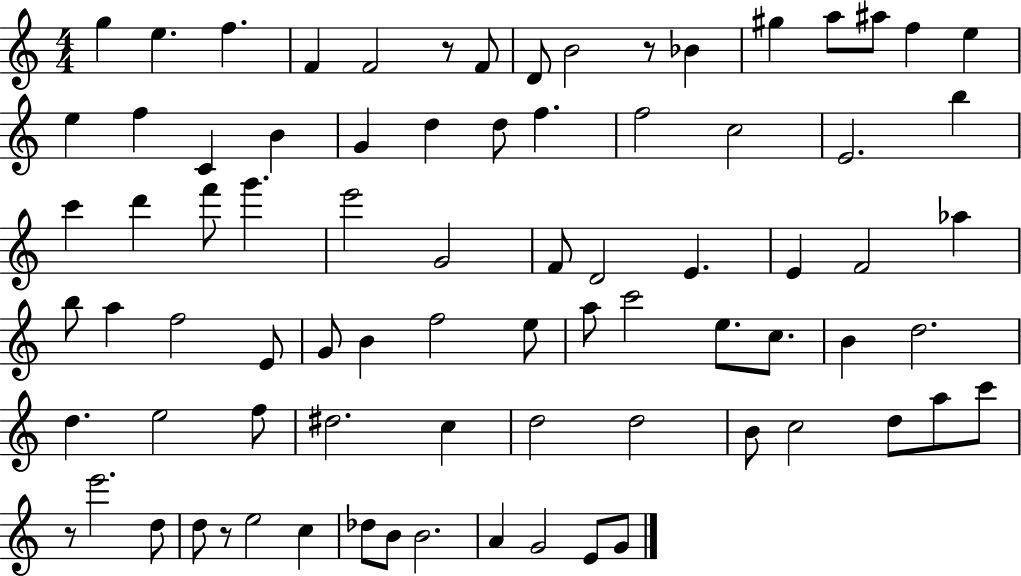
{
  \clef treble
  \numericTimeSignature
  \time 4/4
  \key c \major
  g''4 e''4. f''4. | f'4 f'2 r8 f'8 | d'8 b'2 r8 bes'4 | gis''4 a''8 ais''8 f''4 e''4 | \break e''4 f''4 c'4 b'4 | g'4 d''4 d''8 f''4. | f''2 c''2 | e'2. b''4 | \break c'''4 d'''4 f'''8 g'''4. | e'''2 g'2 | f'8 d'2 e'4. | e'4 f'2 aes''4 | \break b''8 a''4 f''2 e'8 | g'8 b'4 f''2 e''8 | a''8 c'''2 e''8. c''8. | b'4 d''2. | \break d''4. e''2 f''8 | dis''2. c''4 | d''2 d''2 | b'8 c''2 d''8 a''8 c'''8 | \break r8 e'''2. d''8 | d''8 r8 e''2 c''4 | des''8 b'8 b'2. | a'4 g'2 e'8 g'8 | \break \bar "|."
}